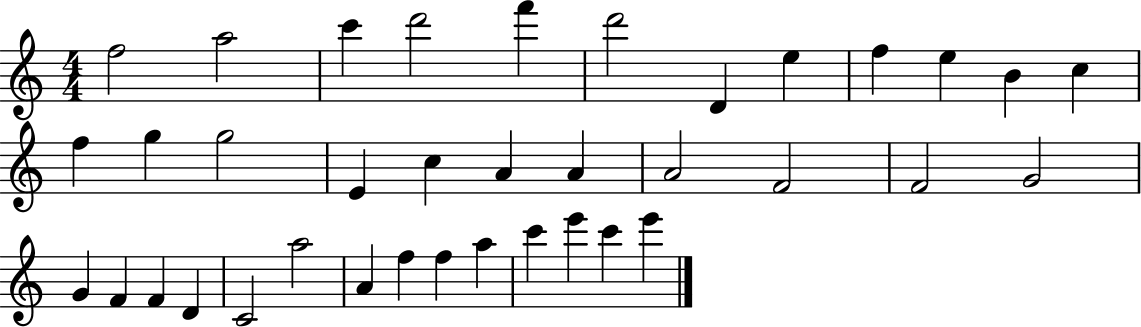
{
  \clef treble
  \numericTimeSignature
  \time 4/4
  \key c \major
  f''2 a''2 | c'''4 d'''2 f'''4 | d'''2 d'4 e''4 | f''4 e''4 b'4 c''4 | \break f''4 g''4 g''2 | e'4 c''4 a'4 a'4 | a'2 f'2 | f'2 g'2 | \break g'4 f'4 f'4 d'4 | c'2 a''2 | a'4 f''4 f''4 a''4 | c'''4 e'''4 c'''4 e'''4 | \break \bar "|."
}